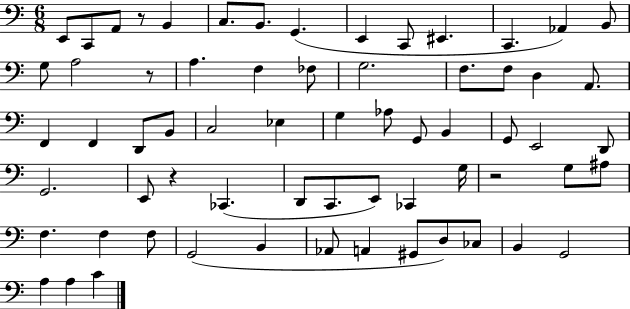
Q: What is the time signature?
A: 6/8